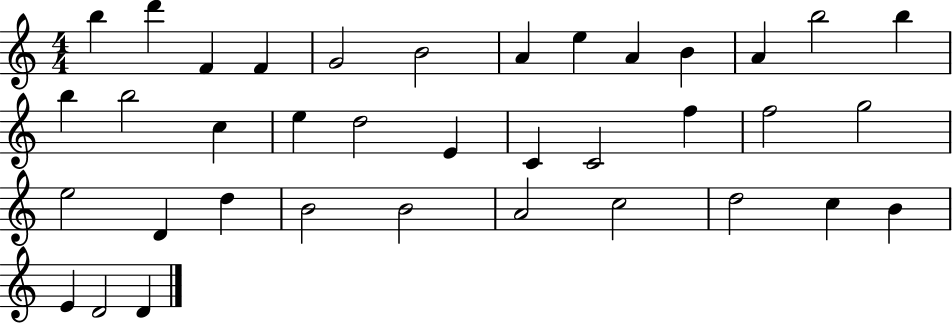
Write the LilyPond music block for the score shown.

{
  \clef treble
  \numericTimeSignature
  \time 4/4
  \key c \major
  b''4 d'''4 f'4 f'4 | g'2 b'2 | a'4 e''4 a'4 b'4 | a'4 b''2 b''4 | \break b''4 b''2 c''4 | e''4 d''2 e'4 | c'4 c'2 f''4 | f''2 g''2 | \break e''2 d'4 d''4 | b'2 b'2 | a'2 c''2 | d''2 c''4 b'4 | \break e'4 d'2 d'4 | \bar "|."
}